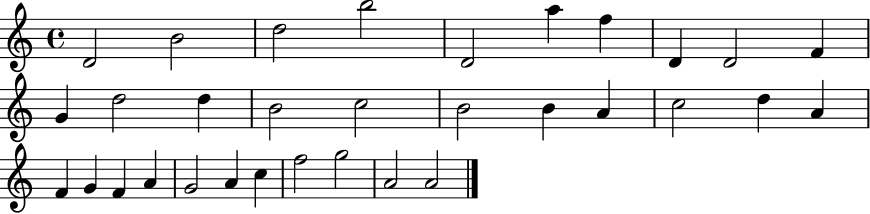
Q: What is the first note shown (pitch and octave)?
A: D4